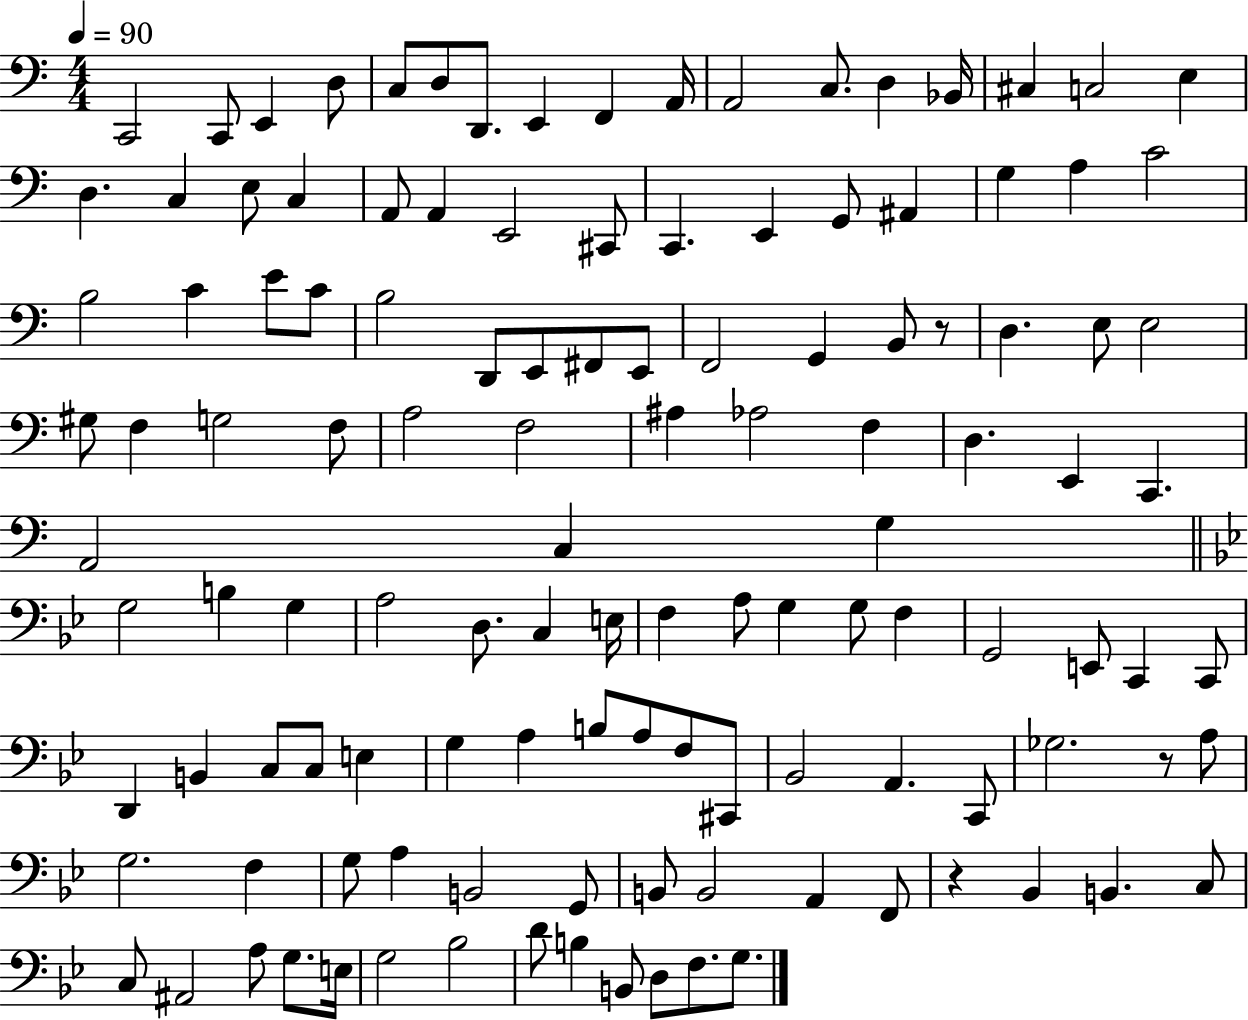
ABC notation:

X:1
T:
M:4/4
L:1/8
Q:1/4=90
K:C clef=bass
C,,4 C,, E,,2 D, | C, D, D,,3/2 E,,2 F,,2 A,,/2 | A,,4 C,3/2 D,2 _B,,/2 | ^C,2 =C,4 E,2 |
D,3 C,2 E, C,2 | A,, A,,2 E,,4 ^C,, | C,,3 E,,2 G,, ^A,,2 | G,2 A,2 C4 |
B,4 C2 E C | B,4 D,, E,, ^F,, E,, | F,,4 G,,2 B,, z | D,3 E, E,4 |
^G, F,2 =G,4 F, | A,4 F,4 | ^A,2 _A,4 F,2 | D,3 E,,2 C,,3 |
A,,4 C,2 G,2 ||
K:Gm clef=bass
G,4 =B,2 G,2 | A,4 D,3/2 C,2 =E,/2 | F,2 A, G,2 G, F,2 | G,,4 =E,, C,,2 C,, |
D,,2 =B,,2 C, C, =E,2 | G,2 A,2 =B, A, F, ^C,, | B,,4 A,,3 C,, | _G,6 z A, |
G,6 F,2 | G, A,2 =B,,4 G,, | =B,, =B,,4 A,,2 F,, | z2 B,,2 =B,,3 C, |
C, ^A,,4 =A, G,3/2 =E,/2 | G,4 B,4 | D =B,2 =B,, D, F,3/2 G,3/2 |]